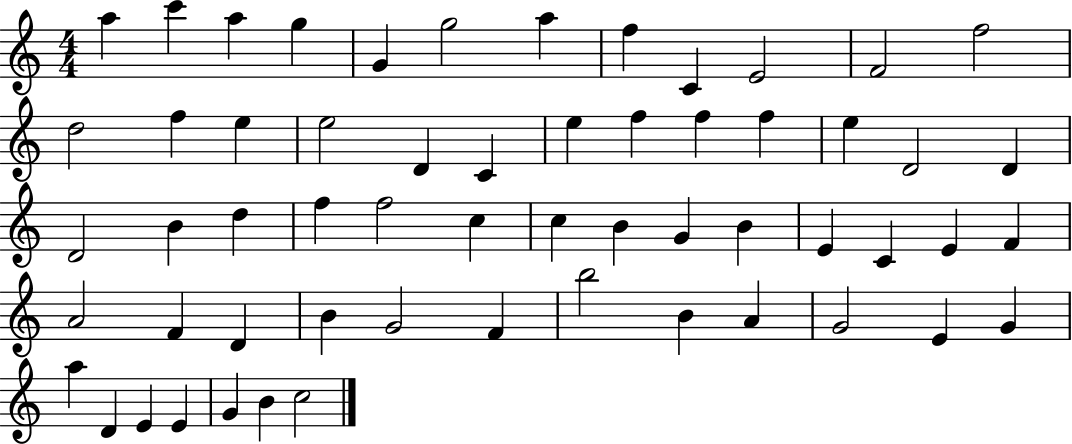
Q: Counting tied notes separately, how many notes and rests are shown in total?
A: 58